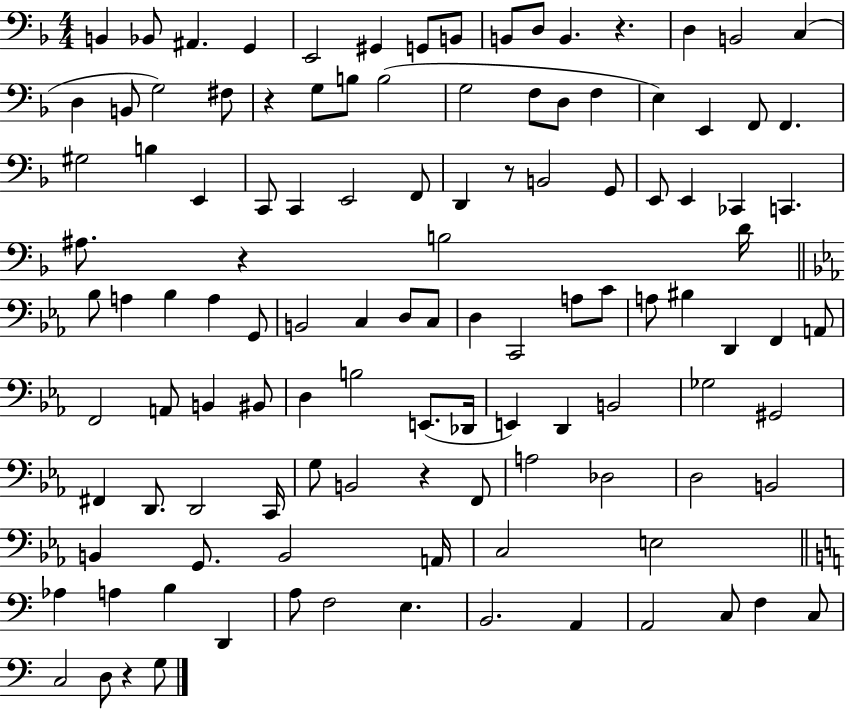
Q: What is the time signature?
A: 4/4